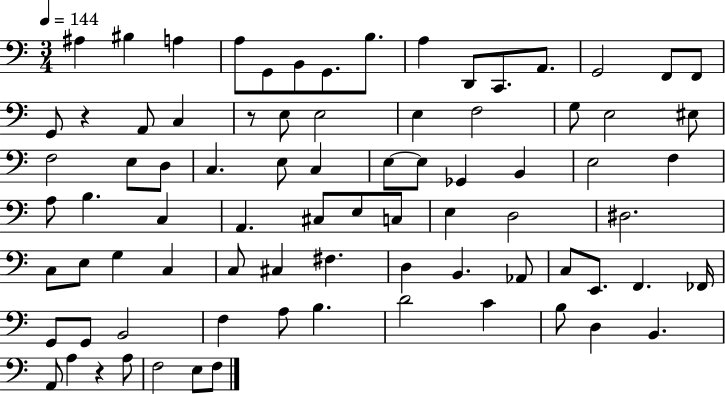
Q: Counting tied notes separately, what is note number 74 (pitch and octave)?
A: A3